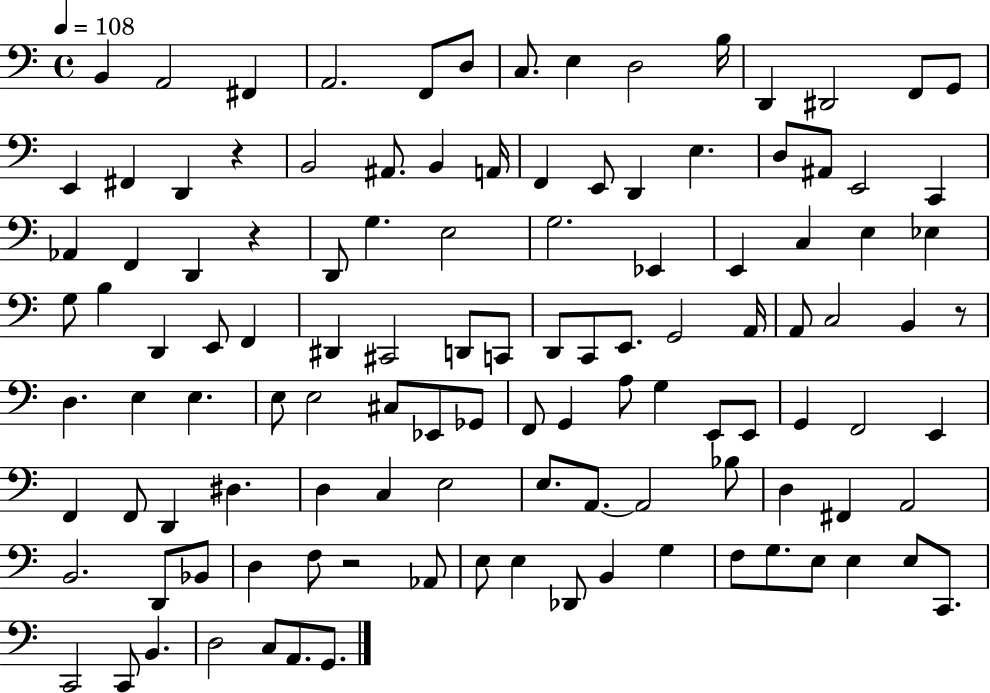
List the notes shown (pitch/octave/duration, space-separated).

B2/q A2/h F#2/q A2/h. F2/e D3/e C3/e. E3/q D3/h B3/s D2/q D#2/h F2/e G2/e E2/q F#2/q D2/q R/q B2/h A#2/e. B2/q A2/s F2/q E2/e D2/q E3/q. D3/e A#2/e E2/h C2/q Ab2/q F2/q D2/q R/q D2/e G3/q. E3/h G3/h. Eb2/q E2/q C3/q E3/q Eb3/q G3/e B3/q D2/q E2/e F2/q D#2/q C#2/h D2/e C2/e D2/e C2/e E2/e. G2/h A2/s A2/e C3/h B2/q R/e D3/q. E3/q E3/q. E3/e E3/h C#3/e Eb2/e Gb2/e F2/e G2/q A3/e G3/q E2/e E2/e G2/q F2/h E2/q F2/q F2/e D2/q D#3/q. D3/q C3/q E3/h E3/e. A2/e. A2/h Bb3/e D3/q F#2/q A2/h B2/h. D2/e Bb2/e D3/q F3/e R/h Ab2/e E3/e E3/q Db2/e B2/q G3/q F3/e G3/e. E3/e E3/q E3/e C2/e. C2/h C2/e B2/q. D3/h C3/e A2/e. G2/e.